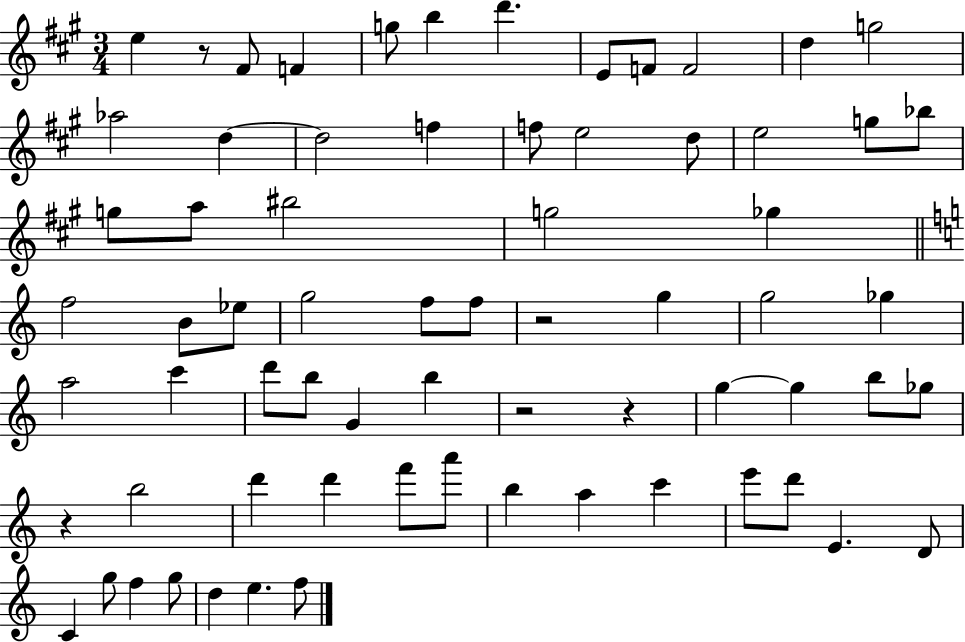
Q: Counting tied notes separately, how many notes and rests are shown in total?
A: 69